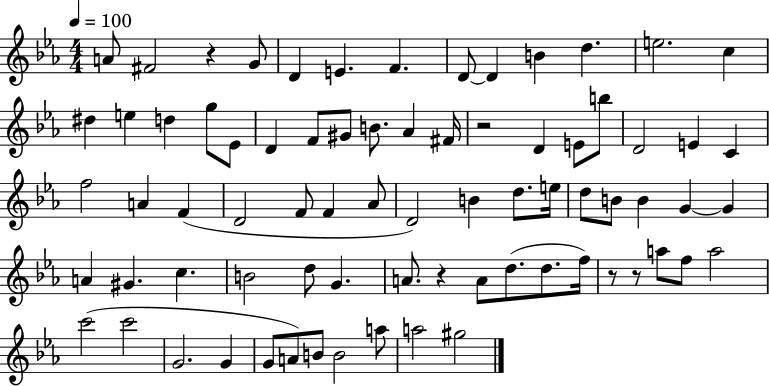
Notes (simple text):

A4/e F#4/h R/q G4/e D4/q E4/q. F4/q. D4/e D4/q B4/q D5/q. E5/h. C5/q D#5/q E5/q D5/q G5/e Eb4/e D4/q F4/e G#4/e B4/e. Ab4/q F#4/s R/h D4/q E4/e B5/e D4/h E4/q C4/q F5/h A4/q F4/q D4/h F4/e F4/q Ab4/e D4/h B4/q D5/e. E5/s D5/e B4/e B4/q G4/q G4/q A4/q G#4/q. C5/q. B4/h D5/e G4/q. A4/e. R/q A4/e D5/e. D5/e. F5/s R/e R/e A5/e F5/e A5/h C6/h C6/h G4/h. G4/q G4/e A4/e B4/e B4/h A5/e A5/h G#5/h